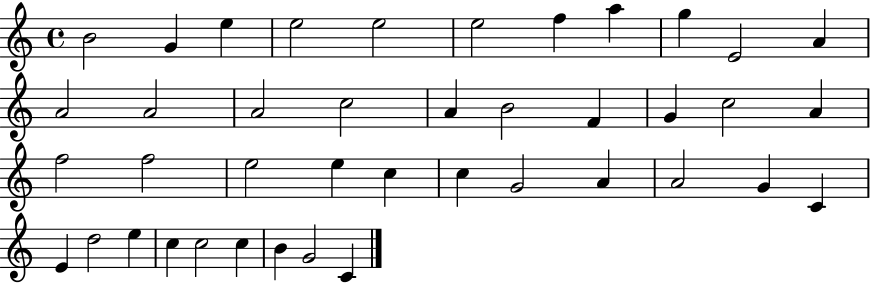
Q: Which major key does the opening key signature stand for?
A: C major